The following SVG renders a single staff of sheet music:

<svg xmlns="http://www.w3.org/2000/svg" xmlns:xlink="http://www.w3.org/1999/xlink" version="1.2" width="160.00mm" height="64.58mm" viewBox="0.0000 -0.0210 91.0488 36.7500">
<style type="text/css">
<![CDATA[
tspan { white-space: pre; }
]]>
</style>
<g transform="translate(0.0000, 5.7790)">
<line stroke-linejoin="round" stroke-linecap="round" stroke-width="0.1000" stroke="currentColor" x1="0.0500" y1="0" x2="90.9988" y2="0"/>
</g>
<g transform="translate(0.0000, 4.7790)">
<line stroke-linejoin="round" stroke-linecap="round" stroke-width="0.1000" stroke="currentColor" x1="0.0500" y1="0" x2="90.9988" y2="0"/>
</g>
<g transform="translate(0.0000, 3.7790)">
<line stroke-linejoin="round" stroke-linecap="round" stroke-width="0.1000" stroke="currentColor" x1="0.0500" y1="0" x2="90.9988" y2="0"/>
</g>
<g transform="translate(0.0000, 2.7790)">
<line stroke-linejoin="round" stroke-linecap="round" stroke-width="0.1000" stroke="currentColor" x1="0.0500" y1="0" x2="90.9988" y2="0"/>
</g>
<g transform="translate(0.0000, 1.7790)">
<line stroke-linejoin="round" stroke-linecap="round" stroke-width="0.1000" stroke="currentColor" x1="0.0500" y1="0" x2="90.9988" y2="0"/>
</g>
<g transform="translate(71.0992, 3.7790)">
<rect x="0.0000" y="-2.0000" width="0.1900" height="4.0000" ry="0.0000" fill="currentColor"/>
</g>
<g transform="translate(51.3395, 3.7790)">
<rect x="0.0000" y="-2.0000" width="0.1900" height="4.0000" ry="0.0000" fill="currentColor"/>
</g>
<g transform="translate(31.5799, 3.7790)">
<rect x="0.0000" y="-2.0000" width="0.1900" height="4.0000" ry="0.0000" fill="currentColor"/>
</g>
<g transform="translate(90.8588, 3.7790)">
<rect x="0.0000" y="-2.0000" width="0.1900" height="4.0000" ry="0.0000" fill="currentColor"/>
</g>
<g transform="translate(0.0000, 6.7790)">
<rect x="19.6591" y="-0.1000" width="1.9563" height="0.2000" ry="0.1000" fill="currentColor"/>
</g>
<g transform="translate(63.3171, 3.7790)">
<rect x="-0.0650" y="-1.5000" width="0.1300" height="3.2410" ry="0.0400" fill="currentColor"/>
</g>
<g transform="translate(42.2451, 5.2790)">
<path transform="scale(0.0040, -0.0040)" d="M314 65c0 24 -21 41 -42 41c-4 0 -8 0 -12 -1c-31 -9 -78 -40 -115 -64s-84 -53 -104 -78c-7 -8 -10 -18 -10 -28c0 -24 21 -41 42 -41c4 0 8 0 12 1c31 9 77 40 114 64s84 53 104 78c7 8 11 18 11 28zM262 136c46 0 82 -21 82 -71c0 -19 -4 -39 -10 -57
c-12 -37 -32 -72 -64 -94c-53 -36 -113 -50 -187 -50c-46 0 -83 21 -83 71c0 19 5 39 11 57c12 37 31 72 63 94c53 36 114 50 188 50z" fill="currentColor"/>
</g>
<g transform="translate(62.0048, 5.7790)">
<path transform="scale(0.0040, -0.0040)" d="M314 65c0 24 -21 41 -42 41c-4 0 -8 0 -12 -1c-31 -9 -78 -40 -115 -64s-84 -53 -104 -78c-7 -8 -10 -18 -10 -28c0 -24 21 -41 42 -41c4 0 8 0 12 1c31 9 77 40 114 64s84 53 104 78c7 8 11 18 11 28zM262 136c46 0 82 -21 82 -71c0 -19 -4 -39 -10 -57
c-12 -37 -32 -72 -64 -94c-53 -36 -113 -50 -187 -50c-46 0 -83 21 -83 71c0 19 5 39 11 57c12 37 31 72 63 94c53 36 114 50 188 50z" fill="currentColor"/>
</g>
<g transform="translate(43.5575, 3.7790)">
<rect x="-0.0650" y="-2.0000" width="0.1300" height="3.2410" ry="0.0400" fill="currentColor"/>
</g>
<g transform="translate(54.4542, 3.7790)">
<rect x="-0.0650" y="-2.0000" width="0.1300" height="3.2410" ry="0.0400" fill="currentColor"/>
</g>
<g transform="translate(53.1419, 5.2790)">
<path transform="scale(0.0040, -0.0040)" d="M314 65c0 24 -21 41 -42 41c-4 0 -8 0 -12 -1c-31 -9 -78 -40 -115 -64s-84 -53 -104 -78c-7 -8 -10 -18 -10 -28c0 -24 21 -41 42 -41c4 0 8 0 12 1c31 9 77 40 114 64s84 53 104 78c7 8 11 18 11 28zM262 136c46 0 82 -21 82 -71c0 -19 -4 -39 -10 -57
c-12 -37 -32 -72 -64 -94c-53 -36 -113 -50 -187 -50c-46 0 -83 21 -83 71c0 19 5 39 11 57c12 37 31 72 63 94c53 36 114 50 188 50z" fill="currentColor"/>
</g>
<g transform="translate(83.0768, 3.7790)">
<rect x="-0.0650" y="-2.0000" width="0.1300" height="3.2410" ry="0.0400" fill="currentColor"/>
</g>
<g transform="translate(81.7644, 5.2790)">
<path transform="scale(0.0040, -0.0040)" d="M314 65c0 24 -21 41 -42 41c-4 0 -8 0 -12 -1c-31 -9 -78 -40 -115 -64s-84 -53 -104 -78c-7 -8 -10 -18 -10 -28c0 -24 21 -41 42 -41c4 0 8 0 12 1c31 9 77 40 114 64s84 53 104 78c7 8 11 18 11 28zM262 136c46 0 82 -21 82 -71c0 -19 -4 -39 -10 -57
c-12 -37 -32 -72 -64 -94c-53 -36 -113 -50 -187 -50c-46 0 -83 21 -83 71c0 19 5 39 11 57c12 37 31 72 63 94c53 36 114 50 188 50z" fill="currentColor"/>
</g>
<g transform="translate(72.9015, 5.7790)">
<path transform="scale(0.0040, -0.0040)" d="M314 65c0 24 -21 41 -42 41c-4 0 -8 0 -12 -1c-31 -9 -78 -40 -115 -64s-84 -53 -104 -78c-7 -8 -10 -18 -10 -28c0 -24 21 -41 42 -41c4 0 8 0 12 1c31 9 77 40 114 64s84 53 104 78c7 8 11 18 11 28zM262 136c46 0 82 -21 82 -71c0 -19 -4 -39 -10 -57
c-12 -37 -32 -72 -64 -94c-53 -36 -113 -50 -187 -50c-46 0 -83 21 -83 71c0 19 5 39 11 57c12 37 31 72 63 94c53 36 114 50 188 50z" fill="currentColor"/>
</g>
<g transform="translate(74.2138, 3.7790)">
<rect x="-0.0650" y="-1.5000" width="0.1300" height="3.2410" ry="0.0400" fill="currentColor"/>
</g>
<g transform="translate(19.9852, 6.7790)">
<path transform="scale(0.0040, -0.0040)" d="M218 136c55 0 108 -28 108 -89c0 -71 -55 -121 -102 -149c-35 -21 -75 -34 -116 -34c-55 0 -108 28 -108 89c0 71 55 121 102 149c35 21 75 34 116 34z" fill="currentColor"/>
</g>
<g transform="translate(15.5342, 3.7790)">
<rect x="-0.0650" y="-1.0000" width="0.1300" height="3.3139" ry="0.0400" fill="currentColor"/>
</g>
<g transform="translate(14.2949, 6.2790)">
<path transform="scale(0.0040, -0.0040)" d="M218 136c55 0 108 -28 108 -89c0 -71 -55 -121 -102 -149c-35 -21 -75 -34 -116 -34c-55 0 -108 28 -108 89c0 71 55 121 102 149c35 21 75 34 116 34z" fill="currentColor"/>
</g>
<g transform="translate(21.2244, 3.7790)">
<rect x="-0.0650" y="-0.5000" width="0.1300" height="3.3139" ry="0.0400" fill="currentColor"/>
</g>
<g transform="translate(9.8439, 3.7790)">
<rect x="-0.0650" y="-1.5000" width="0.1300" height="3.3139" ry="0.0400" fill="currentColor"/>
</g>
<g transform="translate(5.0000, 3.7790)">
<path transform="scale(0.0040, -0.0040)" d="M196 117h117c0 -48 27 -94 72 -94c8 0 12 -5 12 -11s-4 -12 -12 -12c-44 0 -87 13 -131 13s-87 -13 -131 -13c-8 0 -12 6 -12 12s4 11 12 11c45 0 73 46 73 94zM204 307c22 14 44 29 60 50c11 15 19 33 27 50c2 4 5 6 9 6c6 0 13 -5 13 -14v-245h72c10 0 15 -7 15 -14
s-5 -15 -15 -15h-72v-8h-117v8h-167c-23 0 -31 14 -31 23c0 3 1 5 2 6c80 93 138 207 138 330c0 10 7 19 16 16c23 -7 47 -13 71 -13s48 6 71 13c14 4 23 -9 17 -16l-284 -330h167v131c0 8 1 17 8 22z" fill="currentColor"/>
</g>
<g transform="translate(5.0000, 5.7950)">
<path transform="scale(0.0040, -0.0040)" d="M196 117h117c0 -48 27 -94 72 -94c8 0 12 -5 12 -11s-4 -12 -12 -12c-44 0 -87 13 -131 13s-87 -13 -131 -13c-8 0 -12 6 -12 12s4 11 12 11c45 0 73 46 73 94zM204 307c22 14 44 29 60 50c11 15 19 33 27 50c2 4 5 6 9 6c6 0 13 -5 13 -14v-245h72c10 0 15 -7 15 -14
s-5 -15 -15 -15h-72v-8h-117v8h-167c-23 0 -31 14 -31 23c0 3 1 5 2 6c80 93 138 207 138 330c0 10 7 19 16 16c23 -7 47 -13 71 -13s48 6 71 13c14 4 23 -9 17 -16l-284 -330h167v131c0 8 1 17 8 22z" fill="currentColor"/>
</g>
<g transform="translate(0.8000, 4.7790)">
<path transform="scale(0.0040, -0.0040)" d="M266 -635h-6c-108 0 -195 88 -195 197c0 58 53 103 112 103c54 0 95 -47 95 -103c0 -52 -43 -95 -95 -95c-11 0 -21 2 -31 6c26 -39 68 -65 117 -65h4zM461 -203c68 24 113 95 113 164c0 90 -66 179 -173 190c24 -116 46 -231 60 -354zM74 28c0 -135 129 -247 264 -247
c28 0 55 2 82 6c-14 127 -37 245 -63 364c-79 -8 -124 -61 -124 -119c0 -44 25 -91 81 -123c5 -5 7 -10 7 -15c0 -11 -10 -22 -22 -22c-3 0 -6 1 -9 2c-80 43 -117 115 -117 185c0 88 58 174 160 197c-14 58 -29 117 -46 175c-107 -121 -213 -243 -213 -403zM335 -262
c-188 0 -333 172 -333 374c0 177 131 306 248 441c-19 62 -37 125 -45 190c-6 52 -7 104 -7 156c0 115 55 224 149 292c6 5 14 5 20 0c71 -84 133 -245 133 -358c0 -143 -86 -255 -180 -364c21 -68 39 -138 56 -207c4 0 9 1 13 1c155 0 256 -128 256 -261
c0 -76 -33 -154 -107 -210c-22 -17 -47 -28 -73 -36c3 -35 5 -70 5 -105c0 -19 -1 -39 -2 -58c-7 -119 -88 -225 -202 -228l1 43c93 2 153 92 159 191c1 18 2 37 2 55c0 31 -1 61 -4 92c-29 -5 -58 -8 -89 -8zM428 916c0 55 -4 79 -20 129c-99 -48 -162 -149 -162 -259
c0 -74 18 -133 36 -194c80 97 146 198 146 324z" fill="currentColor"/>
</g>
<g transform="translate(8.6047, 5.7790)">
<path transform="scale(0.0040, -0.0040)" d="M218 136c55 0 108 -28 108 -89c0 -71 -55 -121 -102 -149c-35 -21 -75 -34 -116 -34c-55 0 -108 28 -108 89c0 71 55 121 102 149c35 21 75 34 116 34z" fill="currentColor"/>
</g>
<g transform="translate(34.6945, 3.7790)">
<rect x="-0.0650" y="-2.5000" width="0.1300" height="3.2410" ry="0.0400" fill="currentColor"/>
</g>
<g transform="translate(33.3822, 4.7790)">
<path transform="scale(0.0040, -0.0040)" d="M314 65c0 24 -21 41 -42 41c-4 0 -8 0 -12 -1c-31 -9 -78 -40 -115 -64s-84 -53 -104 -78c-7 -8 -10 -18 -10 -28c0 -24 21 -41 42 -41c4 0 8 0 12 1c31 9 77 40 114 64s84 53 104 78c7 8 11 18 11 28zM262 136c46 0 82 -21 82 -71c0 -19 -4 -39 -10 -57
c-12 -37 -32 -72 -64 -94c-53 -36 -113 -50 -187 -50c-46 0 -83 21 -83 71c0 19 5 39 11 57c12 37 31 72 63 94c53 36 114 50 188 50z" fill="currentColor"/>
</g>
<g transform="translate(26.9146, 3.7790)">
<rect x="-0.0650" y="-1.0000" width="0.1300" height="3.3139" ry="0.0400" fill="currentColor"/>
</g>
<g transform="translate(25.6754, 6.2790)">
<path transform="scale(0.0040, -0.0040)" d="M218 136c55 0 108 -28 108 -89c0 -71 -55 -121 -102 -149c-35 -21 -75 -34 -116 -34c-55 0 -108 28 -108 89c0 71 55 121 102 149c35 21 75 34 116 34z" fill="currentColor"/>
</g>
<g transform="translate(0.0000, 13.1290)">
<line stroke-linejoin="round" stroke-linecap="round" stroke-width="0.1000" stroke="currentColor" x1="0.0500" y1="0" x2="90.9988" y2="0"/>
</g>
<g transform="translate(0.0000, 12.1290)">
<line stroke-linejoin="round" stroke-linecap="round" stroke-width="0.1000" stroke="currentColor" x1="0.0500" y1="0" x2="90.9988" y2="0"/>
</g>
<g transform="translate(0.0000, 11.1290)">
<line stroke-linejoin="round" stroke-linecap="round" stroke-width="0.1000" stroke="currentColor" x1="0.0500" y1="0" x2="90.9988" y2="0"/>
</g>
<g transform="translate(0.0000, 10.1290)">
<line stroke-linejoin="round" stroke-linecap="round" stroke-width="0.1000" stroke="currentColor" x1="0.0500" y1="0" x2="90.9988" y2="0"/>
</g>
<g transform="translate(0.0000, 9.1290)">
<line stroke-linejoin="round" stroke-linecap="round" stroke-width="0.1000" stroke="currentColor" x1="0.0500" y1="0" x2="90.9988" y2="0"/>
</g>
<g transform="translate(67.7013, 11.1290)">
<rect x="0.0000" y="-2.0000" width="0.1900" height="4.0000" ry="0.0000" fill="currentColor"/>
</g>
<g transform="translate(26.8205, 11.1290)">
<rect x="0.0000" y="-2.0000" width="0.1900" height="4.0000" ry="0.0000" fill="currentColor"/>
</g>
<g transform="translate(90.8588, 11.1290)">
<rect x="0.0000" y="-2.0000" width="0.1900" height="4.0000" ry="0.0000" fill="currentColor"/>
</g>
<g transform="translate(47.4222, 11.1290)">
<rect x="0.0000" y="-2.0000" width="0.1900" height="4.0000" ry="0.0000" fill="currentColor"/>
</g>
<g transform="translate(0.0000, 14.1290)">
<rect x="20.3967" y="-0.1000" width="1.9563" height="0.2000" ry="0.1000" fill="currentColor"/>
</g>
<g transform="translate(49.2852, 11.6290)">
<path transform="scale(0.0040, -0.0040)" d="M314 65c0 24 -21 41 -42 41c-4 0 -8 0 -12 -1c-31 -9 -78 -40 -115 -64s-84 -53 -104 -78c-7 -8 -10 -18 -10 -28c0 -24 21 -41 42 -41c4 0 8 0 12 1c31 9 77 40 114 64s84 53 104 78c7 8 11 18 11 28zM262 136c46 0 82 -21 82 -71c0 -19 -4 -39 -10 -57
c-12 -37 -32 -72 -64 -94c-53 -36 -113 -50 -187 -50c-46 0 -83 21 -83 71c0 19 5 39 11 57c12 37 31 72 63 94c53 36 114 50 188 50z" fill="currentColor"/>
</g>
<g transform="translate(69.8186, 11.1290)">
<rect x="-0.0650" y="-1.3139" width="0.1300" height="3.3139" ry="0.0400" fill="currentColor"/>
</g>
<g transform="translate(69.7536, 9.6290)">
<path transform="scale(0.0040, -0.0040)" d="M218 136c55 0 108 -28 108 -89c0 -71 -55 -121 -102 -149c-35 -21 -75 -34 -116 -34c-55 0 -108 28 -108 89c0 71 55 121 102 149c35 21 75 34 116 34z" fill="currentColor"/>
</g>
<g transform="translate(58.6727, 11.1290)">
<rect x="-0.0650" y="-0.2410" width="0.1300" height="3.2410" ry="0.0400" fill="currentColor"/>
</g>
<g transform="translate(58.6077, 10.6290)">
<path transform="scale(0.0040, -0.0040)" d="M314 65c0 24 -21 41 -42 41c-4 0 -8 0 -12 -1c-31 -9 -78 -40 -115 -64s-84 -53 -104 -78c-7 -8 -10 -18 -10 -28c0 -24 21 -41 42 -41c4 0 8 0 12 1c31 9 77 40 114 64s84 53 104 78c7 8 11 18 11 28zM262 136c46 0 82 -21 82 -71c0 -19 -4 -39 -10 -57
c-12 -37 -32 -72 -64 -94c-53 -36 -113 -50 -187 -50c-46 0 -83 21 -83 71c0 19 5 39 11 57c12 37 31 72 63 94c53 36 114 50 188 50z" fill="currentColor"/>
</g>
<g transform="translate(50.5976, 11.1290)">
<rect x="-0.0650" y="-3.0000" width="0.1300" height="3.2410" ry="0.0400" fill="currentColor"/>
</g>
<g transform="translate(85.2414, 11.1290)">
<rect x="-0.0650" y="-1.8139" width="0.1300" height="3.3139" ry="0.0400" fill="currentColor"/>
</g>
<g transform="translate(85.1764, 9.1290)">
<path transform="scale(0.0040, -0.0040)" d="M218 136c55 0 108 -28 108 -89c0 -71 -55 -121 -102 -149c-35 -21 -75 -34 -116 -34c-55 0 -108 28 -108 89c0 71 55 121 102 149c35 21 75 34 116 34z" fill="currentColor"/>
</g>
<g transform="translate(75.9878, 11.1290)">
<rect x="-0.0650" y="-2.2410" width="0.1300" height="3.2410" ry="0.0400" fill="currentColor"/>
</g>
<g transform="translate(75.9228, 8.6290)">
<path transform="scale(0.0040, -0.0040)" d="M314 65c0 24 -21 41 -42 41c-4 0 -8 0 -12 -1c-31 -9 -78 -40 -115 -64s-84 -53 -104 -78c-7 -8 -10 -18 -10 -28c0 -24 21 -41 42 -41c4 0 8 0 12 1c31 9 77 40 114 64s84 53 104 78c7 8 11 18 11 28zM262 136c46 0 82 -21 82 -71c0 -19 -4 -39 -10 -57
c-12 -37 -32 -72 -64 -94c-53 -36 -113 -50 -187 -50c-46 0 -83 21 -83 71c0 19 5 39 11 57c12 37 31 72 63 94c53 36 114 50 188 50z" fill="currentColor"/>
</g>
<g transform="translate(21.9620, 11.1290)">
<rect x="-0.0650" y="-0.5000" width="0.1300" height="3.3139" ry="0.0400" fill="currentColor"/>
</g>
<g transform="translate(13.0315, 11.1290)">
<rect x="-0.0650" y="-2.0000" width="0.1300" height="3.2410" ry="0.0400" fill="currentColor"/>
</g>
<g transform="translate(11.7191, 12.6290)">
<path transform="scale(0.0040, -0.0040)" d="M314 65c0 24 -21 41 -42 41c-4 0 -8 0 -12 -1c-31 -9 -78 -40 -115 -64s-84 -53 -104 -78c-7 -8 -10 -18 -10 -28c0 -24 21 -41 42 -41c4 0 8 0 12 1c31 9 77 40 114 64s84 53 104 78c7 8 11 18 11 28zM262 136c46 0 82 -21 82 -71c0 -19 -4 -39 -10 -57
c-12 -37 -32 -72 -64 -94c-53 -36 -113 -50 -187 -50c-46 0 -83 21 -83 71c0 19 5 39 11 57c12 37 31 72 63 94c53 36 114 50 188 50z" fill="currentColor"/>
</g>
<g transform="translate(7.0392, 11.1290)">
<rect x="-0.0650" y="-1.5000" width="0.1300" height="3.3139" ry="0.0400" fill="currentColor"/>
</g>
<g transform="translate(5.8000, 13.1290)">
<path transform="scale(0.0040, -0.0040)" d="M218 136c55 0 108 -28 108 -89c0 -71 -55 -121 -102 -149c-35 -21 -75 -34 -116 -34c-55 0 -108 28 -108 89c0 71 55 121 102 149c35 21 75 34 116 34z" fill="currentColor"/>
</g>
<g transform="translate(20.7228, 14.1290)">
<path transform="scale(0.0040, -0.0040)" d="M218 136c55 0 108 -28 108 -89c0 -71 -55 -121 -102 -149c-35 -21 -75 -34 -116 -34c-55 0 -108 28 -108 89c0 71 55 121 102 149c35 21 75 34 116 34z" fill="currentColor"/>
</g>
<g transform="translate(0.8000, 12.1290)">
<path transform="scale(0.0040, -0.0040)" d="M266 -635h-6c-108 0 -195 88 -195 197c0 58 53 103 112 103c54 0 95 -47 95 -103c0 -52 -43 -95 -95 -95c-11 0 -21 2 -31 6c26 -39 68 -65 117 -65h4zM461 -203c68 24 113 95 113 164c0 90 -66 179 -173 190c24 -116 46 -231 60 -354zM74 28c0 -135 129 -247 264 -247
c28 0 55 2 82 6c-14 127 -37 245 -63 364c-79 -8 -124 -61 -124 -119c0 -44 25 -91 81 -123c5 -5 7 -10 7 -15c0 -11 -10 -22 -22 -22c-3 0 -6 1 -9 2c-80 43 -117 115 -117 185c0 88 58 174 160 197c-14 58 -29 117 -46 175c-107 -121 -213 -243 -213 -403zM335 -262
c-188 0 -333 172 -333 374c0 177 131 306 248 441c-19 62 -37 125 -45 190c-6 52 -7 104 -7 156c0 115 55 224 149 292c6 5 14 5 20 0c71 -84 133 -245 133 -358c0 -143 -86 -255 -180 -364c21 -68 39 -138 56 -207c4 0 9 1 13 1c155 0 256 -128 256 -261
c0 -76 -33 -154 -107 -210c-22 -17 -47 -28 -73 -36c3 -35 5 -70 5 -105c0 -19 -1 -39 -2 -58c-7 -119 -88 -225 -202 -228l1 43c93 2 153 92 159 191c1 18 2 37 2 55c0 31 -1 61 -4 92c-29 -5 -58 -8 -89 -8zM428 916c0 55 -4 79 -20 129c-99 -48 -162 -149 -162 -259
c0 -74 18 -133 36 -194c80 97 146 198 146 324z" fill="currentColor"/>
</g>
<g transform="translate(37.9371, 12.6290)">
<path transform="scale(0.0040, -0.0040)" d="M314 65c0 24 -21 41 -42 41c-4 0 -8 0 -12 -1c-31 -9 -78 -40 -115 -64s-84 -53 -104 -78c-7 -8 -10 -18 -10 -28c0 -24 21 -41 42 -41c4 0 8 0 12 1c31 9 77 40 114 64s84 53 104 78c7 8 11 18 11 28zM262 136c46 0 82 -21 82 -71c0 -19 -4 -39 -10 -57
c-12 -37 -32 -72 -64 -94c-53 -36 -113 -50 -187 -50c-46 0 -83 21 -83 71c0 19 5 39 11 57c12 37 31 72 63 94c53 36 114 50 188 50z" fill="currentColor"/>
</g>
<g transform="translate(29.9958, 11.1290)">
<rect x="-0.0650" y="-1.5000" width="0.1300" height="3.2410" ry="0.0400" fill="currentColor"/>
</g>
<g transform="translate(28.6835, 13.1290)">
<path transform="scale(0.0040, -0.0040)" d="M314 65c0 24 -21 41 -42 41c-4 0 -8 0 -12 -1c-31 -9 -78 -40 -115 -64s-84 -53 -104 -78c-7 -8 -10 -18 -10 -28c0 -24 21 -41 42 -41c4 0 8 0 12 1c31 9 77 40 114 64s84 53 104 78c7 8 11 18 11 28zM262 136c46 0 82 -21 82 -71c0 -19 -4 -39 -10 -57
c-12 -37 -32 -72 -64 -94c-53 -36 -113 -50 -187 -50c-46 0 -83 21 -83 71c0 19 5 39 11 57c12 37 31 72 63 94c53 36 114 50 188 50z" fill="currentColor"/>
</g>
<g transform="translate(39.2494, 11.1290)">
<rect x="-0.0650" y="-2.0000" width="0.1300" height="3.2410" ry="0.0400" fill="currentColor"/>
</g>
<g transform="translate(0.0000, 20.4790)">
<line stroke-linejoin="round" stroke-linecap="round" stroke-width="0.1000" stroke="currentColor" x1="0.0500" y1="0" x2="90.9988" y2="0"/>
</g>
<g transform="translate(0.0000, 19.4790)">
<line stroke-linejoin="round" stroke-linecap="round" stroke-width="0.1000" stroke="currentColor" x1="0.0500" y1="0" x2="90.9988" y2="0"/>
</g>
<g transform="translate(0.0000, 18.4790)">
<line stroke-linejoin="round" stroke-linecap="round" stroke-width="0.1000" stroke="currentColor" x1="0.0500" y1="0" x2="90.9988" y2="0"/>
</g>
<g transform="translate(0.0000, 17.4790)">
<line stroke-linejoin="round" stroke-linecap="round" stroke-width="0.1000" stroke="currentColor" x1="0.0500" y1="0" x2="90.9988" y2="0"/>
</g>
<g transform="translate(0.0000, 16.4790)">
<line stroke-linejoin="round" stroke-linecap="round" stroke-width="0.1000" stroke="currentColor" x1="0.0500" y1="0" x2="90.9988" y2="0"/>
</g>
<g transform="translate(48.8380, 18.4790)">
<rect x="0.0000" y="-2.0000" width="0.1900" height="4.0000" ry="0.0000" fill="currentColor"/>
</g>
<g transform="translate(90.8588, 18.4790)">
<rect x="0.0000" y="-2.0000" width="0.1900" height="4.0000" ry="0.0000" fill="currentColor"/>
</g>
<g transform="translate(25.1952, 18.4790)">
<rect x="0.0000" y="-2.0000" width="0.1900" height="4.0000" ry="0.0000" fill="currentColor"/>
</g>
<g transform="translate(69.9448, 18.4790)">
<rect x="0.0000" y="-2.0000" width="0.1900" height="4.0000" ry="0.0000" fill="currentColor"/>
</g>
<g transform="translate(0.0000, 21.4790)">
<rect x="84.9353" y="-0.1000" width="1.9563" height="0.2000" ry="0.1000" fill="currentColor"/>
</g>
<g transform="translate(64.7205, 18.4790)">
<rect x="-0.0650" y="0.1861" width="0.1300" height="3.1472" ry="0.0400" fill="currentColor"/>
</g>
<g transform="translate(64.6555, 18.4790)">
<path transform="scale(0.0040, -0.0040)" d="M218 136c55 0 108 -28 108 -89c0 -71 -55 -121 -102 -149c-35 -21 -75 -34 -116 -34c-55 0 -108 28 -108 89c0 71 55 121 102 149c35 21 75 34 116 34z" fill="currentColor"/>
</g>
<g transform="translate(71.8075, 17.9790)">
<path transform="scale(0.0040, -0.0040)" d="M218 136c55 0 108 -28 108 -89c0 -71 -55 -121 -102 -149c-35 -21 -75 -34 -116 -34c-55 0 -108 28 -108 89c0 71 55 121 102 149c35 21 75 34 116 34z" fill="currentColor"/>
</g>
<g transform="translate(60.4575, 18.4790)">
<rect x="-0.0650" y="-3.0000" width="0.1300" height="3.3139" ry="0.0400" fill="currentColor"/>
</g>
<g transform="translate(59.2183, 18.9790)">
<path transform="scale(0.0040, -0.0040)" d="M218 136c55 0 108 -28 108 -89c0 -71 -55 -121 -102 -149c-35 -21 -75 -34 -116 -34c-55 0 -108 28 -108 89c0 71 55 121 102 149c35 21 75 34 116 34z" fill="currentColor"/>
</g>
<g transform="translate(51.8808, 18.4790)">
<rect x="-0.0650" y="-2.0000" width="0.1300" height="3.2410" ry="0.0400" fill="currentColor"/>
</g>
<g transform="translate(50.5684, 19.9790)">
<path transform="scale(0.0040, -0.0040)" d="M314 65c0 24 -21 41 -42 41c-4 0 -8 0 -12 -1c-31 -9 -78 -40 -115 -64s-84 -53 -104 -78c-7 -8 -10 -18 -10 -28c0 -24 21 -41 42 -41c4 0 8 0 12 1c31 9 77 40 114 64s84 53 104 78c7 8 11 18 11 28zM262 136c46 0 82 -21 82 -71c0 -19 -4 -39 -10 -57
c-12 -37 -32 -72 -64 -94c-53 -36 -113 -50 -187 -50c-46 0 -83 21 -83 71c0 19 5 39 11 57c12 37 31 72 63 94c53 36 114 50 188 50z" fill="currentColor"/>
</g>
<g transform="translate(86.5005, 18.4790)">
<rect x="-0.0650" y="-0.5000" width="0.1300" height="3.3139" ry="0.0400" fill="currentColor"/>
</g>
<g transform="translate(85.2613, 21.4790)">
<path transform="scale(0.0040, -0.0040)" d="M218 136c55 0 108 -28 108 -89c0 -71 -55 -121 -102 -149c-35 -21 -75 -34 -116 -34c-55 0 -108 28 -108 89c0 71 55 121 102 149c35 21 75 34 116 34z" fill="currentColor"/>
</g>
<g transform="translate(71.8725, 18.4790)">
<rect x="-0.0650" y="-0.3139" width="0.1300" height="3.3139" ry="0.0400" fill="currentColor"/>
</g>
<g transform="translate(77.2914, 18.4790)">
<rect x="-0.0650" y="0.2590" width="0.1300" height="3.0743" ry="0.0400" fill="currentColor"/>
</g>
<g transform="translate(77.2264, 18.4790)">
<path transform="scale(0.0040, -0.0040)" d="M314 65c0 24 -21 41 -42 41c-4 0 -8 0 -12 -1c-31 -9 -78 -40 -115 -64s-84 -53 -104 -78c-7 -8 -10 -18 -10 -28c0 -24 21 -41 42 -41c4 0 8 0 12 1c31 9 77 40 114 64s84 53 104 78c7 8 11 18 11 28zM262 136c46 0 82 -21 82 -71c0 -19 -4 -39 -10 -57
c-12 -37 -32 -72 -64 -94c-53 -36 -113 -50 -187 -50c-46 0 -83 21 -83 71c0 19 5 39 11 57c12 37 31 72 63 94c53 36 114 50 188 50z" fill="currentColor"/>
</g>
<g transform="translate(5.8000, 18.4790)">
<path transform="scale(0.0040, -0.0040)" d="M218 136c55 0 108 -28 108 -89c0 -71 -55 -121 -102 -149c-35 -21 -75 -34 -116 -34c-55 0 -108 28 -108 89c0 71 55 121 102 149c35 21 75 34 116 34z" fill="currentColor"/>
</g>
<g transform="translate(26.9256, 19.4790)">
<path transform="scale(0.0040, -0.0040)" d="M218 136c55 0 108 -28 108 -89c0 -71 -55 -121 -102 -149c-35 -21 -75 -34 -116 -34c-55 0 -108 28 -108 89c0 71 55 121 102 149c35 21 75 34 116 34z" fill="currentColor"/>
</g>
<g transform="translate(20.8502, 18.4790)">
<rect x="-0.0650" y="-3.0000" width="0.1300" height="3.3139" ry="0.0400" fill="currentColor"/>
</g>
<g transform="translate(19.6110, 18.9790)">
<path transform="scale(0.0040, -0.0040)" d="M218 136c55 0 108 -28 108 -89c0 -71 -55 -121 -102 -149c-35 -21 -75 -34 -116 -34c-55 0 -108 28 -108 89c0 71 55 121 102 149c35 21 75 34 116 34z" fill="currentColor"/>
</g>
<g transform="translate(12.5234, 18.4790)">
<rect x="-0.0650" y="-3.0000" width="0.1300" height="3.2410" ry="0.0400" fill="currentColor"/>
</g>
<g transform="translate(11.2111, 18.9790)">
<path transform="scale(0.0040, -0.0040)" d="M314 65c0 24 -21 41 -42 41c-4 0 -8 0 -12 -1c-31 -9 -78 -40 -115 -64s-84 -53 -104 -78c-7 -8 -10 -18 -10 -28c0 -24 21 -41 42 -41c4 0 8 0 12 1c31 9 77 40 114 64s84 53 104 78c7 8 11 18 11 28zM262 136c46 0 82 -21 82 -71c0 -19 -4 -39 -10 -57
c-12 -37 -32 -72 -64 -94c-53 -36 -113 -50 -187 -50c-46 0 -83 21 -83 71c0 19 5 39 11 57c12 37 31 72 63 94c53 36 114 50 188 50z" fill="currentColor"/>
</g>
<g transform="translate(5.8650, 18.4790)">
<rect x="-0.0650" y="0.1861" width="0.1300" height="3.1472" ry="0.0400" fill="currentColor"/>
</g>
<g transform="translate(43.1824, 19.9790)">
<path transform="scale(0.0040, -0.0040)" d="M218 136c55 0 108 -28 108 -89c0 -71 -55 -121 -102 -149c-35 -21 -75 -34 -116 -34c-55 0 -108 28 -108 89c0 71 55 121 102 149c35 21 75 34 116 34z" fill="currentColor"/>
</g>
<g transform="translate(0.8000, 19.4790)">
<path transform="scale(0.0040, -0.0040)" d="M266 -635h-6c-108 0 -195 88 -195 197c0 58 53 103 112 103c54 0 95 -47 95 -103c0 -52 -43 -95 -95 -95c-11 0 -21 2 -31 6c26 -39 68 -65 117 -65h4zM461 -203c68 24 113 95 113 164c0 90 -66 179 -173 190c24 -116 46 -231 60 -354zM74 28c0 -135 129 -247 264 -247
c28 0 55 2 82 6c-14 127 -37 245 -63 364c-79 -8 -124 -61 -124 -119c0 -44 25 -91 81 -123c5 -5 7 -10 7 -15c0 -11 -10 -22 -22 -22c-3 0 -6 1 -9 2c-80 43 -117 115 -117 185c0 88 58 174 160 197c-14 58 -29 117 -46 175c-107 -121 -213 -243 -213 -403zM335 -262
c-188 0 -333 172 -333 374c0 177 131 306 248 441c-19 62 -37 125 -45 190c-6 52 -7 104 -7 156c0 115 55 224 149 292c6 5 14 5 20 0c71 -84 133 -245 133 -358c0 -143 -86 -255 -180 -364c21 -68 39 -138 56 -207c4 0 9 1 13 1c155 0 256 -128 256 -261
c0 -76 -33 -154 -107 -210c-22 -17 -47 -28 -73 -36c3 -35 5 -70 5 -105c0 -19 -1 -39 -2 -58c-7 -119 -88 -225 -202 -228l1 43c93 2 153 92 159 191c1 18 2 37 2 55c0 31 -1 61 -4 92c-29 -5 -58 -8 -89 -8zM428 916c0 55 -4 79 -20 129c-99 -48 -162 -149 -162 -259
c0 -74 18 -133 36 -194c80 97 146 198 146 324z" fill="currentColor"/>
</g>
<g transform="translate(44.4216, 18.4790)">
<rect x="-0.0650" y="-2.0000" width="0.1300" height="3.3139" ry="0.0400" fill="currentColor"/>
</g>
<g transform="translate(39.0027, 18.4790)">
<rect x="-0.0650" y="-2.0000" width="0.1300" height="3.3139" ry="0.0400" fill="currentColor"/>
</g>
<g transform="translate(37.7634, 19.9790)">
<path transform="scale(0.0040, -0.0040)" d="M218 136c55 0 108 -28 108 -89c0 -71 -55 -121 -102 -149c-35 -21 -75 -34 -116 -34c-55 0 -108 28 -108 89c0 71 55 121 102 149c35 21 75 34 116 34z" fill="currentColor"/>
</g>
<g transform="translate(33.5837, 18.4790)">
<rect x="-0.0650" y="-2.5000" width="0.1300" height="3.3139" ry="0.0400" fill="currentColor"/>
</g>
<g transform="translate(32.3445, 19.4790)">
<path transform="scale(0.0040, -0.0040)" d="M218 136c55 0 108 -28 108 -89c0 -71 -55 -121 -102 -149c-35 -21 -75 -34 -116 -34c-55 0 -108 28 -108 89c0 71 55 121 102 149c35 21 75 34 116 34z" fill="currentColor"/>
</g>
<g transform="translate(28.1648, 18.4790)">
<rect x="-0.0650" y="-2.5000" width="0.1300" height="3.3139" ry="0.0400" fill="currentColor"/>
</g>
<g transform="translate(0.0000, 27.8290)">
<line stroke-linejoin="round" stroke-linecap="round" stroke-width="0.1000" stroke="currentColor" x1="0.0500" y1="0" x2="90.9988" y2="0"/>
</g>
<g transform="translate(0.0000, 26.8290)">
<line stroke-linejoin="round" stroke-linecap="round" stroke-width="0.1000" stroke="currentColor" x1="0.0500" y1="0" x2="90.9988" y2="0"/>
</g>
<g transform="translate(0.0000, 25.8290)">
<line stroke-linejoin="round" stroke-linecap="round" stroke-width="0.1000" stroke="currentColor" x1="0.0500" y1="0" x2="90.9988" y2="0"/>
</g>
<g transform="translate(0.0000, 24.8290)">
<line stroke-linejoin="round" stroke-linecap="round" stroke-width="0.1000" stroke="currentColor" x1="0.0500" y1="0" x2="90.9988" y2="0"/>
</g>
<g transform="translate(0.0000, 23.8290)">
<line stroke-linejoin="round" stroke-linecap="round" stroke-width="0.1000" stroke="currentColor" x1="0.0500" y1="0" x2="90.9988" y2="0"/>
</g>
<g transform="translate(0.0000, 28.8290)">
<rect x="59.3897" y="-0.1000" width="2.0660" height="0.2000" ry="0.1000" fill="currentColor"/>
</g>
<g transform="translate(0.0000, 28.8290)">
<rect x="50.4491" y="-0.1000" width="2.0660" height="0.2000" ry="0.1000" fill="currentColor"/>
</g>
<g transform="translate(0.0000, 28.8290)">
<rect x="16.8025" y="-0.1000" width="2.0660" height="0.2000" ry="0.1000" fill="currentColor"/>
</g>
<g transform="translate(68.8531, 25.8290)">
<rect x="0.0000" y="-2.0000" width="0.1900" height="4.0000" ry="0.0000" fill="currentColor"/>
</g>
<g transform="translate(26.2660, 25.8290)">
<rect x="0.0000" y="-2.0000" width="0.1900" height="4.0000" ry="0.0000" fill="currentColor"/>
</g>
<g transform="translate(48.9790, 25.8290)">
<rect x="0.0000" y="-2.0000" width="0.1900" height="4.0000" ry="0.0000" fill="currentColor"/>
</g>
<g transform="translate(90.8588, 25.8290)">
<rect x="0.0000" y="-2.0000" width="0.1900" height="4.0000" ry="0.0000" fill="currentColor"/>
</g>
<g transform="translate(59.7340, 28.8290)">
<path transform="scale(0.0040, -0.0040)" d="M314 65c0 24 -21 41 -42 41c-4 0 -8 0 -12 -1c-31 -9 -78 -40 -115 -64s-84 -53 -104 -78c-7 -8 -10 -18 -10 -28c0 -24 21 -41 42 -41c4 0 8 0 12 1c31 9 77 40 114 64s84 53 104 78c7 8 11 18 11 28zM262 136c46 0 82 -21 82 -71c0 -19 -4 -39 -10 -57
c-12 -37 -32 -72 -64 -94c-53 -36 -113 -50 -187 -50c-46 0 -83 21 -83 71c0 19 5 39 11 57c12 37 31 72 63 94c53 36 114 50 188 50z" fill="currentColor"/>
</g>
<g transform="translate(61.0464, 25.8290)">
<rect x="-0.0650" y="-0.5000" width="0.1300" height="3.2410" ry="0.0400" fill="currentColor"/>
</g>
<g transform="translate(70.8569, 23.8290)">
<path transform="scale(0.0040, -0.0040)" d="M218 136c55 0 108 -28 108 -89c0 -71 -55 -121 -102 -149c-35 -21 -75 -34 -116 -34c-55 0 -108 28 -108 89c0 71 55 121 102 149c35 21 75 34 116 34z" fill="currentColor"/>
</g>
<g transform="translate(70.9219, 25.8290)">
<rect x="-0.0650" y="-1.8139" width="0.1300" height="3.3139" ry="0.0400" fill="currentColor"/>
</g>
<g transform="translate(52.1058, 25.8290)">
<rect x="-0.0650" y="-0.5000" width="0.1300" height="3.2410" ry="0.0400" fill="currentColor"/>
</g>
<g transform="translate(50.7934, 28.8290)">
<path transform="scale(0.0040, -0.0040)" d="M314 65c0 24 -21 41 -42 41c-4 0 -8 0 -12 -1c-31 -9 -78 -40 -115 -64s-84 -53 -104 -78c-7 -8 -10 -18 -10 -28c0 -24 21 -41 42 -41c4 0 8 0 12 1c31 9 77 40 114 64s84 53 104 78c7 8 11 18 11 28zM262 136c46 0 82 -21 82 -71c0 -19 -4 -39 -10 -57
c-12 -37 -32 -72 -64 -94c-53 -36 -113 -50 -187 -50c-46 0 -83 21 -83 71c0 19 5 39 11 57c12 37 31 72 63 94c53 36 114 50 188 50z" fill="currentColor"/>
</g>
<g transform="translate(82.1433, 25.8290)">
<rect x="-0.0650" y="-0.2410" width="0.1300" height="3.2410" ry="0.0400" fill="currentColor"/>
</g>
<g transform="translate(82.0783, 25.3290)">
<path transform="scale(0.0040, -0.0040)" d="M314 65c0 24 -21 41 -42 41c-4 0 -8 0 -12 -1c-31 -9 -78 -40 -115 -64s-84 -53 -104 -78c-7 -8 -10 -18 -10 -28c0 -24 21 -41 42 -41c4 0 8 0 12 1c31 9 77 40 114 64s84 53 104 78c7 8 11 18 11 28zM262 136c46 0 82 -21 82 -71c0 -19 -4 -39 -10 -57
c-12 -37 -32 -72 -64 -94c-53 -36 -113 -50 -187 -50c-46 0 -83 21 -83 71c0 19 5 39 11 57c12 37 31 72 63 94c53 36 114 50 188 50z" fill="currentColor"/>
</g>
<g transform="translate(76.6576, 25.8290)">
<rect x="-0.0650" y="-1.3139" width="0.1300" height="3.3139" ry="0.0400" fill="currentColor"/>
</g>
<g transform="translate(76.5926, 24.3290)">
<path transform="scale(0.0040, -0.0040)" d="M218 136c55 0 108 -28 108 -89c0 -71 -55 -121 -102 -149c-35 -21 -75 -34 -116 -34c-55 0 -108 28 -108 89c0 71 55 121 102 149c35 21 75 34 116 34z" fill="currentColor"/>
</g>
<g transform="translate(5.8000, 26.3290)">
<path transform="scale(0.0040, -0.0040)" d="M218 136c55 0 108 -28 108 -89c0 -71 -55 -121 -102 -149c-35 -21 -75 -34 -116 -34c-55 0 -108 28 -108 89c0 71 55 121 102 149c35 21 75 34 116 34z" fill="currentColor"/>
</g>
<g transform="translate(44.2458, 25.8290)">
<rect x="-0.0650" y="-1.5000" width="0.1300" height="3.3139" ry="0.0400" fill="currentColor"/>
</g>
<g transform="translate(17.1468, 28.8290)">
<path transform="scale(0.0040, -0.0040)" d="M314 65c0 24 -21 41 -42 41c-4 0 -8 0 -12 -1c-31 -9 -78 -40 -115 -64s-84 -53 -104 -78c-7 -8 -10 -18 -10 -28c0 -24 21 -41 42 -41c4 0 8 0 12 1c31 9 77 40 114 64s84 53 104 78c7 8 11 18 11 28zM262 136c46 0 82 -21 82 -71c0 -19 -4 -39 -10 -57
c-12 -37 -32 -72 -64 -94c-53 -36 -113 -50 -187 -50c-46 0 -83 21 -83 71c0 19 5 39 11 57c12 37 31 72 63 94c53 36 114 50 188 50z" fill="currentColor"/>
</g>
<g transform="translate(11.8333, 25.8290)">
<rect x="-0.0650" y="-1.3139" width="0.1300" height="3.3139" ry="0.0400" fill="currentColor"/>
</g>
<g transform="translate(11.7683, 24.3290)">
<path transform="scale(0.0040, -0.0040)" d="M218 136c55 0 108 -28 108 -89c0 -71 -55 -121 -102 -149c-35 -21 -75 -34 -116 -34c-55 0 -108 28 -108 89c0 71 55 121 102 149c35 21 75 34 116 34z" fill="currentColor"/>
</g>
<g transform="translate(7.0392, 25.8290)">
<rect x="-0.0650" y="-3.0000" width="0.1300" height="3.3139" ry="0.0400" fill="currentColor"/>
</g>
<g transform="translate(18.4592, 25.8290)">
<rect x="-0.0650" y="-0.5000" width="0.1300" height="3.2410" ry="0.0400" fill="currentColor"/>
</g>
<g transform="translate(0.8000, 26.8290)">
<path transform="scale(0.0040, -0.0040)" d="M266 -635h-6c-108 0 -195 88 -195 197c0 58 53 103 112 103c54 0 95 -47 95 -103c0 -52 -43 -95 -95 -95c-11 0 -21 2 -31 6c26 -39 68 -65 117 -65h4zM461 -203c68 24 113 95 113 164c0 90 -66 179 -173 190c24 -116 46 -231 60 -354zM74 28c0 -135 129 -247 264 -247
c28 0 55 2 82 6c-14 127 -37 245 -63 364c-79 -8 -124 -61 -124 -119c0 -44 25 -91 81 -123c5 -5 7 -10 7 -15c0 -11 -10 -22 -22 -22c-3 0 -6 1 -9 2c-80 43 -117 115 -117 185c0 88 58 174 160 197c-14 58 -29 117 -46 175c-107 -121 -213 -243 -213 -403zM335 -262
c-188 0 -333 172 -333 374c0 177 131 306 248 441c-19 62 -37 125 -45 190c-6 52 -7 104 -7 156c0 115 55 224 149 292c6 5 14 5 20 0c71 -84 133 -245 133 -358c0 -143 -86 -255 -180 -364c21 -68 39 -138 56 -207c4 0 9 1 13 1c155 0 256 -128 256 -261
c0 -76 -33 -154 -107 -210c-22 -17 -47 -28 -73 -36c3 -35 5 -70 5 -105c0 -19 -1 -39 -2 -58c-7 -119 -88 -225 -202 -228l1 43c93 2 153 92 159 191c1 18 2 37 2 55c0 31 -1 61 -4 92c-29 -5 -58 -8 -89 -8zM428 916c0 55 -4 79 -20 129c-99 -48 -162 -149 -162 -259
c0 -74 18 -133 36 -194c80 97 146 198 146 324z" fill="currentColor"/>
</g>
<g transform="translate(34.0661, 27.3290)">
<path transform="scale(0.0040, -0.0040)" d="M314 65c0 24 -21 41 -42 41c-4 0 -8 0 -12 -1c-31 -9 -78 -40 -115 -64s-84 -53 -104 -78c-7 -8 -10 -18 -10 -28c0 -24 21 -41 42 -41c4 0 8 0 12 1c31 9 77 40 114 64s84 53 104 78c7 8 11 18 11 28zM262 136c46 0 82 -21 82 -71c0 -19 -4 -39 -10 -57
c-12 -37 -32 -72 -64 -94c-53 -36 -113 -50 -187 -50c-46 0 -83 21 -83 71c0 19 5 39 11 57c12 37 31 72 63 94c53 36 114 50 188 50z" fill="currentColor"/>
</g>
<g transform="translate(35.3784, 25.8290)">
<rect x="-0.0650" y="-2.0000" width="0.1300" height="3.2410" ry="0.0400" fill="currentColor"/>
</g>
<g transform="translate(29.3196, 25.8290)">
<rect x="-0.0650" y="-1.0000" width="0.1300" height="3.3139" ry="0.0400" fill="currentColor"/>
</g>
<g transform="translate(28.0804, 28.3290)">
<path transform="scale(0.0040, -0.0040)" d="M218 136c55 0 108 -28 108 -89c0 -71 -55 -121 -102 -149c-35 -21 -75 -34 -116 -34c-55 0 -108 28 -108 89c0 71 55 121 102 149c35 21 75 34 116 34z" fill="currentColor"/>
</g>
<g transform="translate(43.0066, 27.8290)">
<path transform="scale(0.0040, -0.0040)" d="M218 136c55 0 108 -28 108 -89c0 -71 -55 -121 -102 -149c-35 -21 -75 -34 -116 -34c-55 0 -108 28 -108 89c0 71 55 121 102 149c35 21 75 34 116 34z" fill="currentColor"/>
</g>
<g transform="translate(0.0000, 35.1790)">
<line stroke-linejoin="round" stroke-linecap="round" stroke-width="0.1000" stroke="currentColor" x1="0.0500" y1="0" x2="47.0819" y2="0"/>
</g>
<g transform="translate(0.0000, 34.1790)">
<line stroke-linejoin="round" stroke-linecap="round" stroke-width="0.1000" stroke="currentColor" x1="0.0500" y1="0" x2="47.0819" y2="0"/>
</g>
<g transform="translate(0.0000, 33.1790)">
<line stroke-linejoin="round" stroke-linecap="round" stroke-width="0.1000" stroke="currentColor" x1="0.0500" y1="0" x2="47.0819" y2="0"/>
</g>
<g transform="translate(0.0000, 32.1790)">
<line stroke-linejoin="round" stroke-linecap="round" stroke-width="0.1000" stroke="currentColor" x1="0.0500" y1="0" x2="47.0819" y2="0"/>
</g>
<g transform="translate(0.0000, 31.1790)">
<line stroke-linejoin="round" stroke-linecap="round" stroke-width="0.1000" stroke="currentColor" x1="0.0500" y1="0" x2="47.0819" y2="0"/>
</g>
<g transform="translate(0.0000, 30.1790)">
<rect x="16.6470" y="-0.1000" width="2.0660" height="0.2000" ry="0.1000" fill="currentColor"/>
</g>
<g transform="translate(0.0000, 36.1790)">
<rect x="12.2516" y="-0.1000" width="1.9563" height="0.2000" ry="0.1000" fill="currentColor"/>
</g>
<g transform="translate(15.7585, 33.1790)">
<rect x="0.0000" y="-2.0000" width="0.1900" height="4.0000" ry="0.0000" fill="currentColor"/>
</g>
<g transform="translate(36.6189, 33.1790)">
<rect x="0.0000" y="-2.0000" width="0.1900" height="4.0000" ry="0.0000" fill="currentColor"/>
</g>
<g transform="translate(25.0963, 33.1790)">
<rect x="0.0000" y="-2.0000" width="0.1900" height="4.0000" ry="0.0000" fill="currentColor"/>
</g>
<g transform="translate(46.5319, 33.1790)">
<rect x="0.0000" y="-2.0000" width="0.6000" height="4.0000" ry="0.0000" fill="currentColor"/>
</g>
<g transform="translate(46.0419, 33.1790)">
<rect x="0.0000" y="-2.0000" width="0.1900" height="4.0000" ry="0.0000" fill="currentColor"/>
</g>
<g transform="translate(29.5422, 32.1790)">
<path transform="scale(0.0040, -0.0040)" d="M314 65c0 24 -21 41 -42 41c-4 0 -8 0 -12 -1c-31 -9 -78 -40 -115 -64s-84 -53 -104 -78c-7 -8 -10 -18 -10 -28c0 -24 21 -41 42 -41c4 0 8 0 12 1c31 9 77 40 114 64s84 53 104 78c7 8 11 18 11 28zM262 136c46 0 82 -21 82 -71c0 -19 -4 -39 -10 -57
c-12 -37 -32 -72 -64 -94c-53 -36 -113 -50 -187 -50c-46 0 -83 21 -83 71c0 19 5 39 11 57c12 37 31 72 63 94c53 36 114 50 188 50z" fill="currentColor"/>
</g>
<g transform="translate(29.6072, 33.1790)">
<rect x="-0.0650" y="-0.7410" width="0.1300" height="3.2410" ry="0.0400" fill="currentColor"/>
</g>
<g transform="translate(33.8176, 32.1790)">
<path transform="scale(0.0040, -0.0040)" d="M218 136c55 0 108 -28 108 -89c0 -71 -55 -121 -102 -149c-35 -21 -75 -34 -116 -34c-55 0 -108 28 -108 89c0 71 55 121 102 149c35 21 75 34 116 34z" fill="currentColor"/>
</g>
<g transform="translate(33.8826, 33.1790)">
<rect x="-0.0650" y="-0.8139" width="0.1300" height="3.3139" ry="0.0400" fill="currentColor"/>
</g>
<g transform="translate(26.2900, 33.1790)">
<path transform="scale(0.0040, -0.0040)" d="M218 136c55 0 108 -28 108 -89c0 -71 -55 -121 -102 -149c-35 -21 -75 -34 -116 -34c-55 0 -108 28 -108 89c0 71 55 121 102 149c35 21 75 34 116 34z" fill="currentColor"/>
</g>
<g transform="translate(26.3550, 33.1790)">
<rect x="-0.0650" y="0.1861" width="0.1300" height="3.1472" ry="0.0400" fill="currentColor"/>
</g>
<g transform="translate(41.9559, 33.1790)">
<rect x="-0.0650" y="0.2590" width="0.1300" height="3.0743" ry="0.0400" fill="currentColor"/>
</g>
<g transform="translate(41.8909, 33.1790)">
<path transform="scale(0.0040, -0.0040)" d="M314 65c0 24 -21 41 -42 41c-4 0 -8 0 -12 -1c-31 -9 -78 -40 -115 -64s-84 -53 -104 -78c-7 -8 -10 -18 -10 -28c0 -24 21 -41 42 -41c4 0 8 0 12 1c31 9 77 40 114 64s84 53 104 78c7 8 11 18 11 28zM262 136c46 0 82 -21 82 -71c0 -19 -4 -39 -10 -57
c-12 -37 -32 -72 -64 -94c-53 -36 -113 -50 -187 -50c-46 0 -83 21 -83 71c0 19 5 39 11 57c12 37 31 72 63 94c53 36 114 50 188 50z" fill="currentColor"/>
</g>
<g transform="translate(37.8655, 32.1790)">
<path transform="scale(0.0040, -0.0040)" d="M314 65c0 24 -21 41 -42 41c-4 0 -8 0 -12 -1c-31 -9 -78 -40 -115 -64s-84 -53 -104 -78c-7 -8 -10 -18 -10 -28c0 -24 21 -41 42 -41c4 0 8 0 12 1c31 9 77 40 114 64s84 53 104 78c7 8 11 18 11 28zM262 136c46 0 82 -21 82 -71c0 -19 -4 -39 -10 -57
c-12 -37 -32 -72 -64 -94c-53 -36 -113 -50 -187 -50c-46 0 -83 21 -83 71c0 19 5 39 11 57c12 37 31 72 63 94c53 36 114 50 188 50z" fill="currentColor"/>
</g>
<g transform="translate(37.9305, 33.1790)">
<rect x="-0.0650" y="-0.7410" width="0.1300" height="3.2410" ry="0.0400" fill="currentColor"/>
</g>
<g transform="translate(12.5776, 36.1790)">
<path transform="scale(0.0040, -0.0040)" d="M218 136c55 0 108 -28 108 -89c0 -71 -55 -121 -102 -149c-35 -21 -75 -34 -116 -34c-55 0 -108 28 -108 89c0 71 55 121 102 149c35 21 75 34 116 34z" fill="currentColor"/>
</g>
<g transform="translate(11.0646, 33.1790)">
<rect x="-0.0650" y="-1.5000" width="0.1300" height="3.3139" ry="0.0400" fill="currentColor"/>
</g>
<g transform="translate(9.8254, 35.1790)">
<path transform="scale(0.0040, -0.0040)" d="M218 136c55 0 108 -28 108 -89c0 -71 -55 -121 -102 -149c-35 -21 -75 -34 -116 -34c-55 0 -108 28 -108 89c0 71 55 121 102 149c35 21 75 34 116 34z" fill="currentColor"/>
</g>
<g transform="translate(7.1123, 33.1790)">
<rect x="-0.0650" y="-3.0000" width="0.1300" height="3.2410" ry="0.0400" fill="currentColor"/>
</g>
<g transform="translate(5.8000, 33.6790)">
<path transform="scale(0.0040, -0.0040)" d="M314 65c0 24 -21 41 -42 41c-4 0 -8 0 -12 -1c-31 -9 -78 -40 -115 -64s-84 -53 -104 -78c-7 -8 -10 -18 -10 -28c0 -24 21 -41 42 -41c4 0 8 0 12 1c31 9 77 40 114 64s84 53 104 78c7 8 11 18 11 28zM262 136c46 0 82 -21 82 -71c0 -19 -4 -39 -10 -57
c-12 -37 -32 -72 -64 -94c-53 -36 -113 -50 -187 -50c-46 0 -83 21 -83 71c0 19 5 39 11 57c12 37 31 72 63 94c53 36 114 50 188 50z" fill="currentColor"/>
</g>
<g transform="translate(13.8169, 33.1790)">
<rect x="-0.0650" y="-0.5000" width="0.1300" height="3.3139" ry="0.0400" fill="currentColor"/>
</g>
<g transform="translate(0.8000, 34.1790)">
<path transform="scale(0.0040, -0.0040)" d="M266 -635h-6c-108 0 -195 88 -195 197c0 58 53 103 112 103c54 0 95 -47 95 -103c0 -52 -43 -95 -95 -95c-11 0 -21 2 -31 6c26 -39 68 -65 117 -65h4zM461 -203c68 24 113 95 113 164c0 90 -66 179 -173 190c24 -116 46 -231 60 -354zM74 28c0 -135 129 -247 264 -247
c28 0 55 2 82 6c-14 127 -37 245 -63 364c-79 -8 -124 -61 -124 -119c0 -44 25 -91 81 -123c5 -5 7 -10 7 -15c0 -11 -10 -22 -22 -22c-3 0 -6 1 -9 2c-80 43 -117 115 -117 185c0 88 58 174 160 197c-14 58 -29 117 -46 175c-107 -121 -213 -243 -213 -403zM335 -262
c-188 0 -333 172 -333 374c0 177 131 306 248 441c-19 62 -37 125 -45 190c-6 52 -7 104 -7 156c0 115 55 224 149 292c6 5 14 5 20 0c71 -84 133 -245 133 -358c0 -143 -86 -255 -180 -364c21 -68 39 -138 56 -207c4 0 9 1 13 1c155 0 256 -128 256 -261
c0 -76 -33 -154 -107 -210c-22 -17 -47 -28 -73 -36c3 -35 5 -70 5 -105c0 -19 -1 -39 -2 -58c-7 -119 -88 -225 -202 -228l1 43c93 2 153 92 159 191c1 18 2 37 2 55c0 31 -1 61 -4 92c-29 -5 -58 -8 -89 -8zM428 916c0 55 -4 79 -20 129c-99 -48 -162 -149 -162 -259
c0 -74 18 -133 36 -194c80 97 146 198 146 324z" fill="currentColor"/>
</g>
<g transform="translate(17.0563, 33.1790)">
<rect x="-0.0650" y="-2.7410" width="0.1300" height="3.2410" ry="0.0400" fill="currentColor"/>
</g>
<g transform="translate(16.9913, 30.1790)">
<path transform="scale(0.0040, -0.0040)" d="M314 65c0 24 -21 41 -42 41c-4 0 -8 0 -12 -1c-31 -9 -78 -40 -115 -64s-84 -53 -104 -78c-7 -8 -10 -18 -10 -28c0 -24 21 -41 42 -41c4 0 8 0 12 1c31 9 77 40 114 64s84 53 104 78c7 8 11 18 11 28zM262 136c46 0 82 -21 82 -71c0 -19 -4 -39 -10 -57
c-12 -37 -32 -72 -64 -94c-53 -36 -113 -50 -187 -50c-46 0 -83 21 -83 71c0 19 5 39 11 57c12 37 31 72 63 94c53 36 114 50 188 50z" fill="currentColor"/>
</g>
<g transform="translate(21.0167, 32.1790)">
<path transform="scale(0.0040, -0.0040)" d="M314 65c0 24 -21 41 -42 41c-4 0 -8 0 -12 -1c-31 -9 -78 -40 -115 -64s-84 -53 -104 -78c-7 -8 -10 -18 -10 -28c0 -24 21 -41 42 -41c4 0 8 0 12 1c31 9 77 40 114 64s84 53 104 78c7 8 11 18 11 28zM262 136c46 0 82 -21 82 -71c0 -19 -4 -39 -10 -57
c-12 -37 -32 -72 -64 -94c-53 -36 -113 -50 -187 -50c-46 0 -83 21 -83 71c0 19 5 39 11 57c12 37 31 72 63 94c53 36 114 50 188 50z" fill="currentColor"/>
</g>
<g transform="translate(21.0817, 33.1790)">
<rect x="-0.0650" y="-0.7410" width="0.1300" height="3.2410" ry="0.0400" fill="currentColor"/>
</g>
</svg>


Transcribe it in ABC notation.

X:1
T:
M:4/4
L:1/8
K:C
E2 D2 C2 D2 | G4 F4 | F4 E4 | E4 F4 |
E2 F4 C2 | E4 F4 | A4 c4 | e2 g4 f2 |
B2 A4 A2 | G2 G2 F2 F2 | F4 A2 B2 | c2 B4 C2 |
A2 e2 C4 | D2 F4 E2 | C4 C4 | f2 e2 c4 |
A4 E2 C2 | a4 d4 | B2 d4 d2 | d4 B4 |]